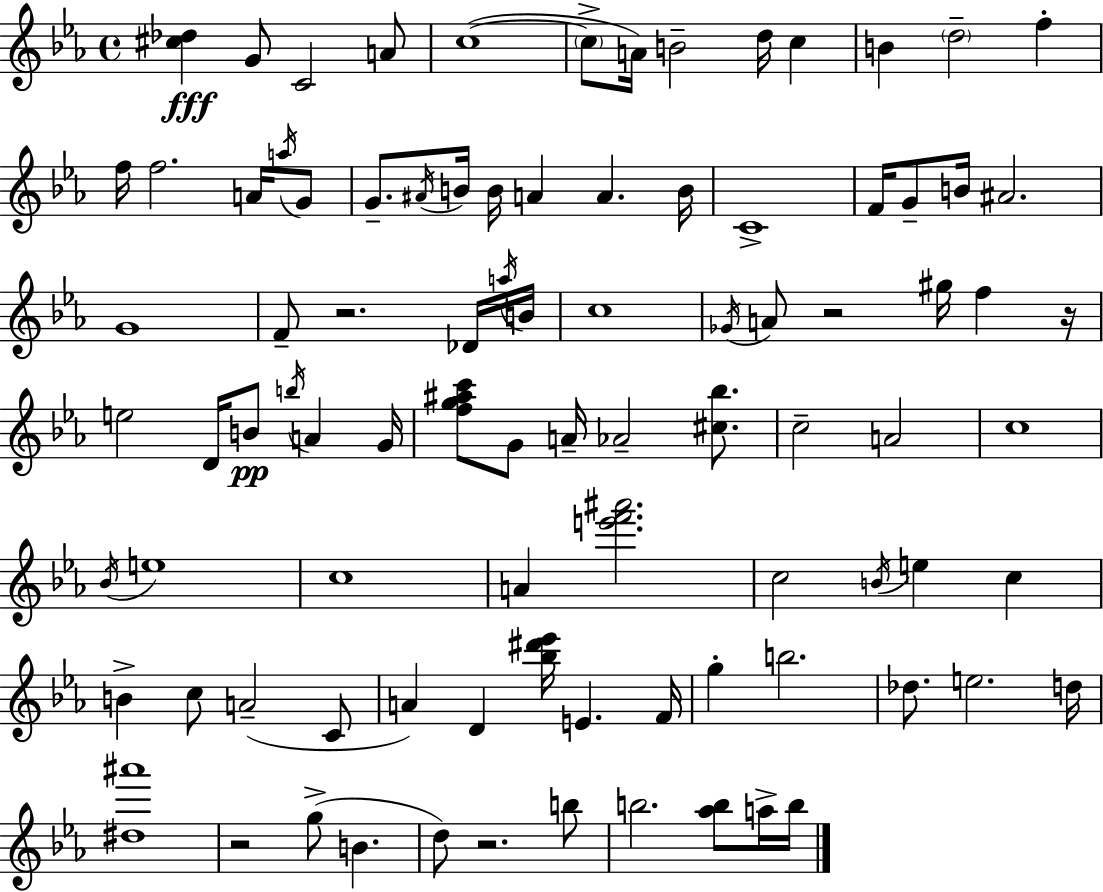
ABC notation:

X:1
T:
M:C
L:1/8
K:Cm
!fff![^c_d]2 G =C4 =A | (c8- | !accent!c =A/2) !tenuto!=B4 d/2 c2 | =B2 !tenuto!d4 .f2 |
f/2 f6 =A/2 {/=a/2} G | !tenuto!G3/2 {/^A/2} =B/2 =B/2 =A2 =A3 =B/2 | !accent!C8 | F/2 !tenuto!G =B/2 ^A6 |
G8 | !tenuto!F z6 _D/2 {/=a/2} =B/2 | c8 | {/_G/2} =A z4 ^g/2 f2 z/2 |
=e4 D/2 !pp!=B {/=b/2} =A2 G/2 | [fg^ac'] G !tenuto!=A/2 !tenuto!_A4 [^cb]3/2 | !tenuto!c4 =A4 | c8 |
{/B/2} =e8 | c8 | =A2 [=e'f'^a']6 | c4 {/=B/2} =e2 c2 |
!accent!=B2 c (!tenuto!=A4 C | =A2) D2 [b^d'e']/2 =E3 F/2 | .g2 =b6 | _d3/2 =e6 =d/2 |
[^d^a']8 | z4 (!accent!g =B3 | d) z6 =b | =b6 [a=b] !accent!=a/2 =b/2 |]